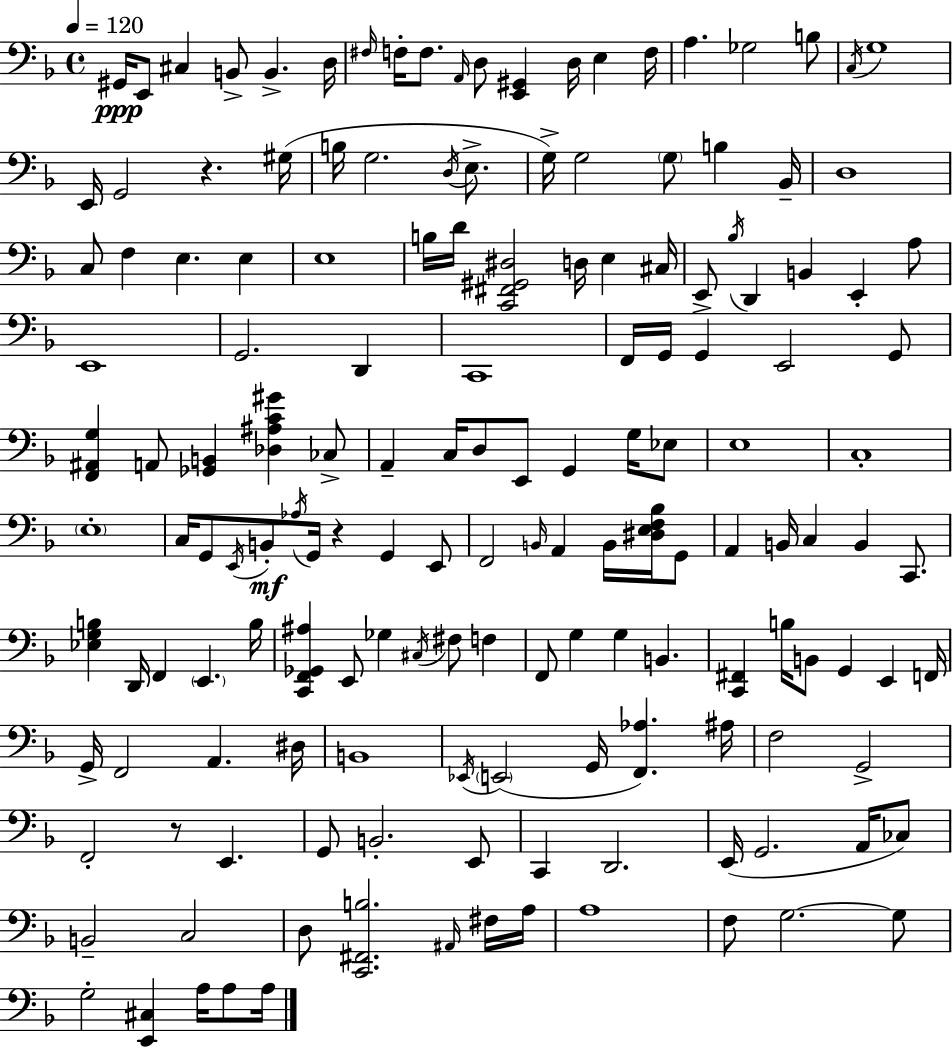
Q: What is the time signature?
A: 4/4